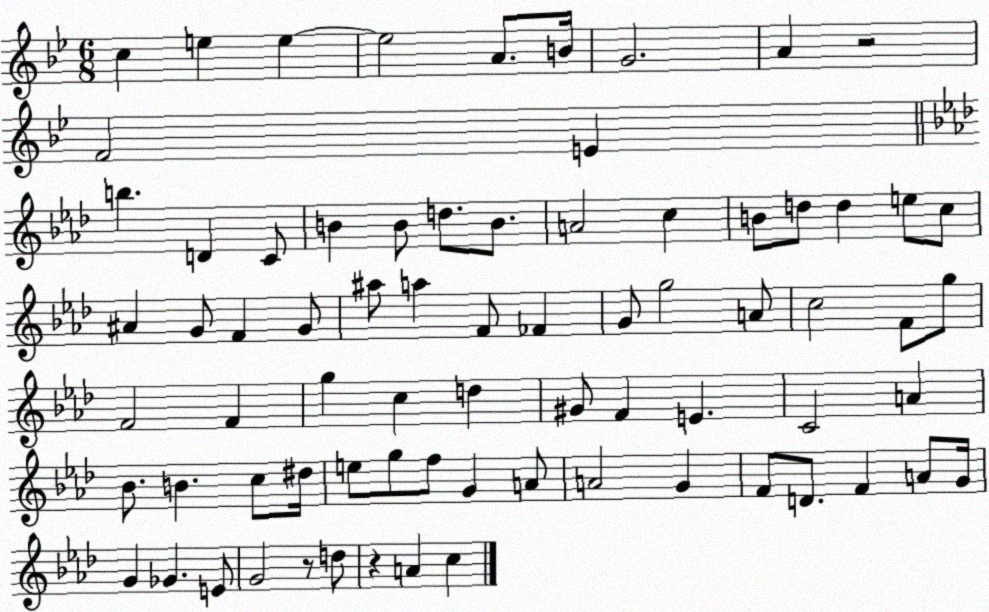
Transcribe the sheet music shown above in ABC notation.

X:1
T:
M:6/8
L:1/8
K:Bb
c2 =e2 =e2- | =e4 A3/2 =B/2 | G6 | A2 z4 |
F4 =E2 ||
K:Ab
=b3 =D2 C | =B2 =B =d3/2 =B3/2 | =A4 c2 | =B =d =d2 =e c |
^A2 G F2 G | ^a =a2 F _F2 | G g4 =A | c4 F g |
F4 F2 | g2 c2 =d2 | ^G F2 =E3 | C4 =A2 |
B3/2 =B3 c ^d/2 | =e g f G2 =A | =A4 G2 | F =D3/2 F2 =A G/2 |
G2 _G3 =E | G4 z =d | z2 =A2 c2 |]